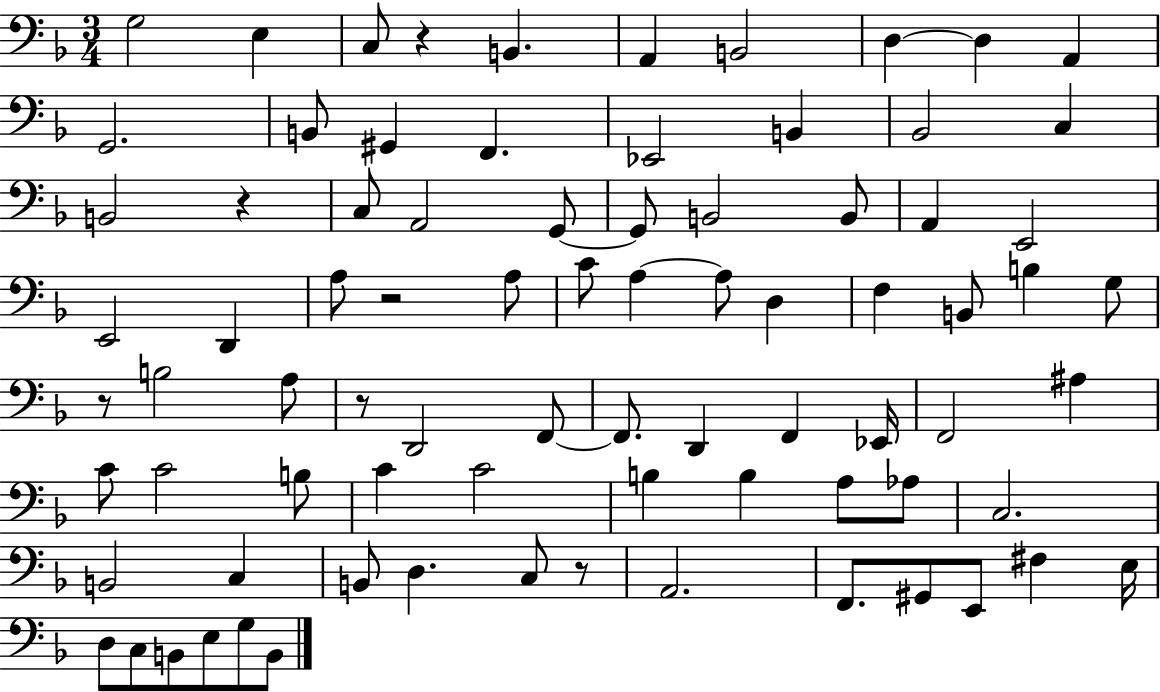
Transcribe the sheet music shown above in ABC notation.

X:1
T:
M:3/4
L:1/8
K:F clef=bass
G,4 E,2 | C, z2 =B,,3 | A,,2 =B,,4 | D,2- D,2 A,,2 |
G,,6 | =B,, ^G,,2 F,,3 | _E,,4 =B,,2 | B,,4 C,2 |
=B,,4 z2 | C, A,,4 G,,- | G,, =B,,4 =B,, | A,,2 E,,4 |
E,,4 D,,2 | A, z4 A, | C A,2- A, D,2 | F,2 =B,, =B,2 G, |
z =B,4 A, | z D,,4 F,,- | F,,3/2 D,,2 F,,2 _E,,/2 | F,,4 ^A,2 |
C C4 =B, | C2 C4 | =B,2 =B,2 A, _A, | C,6 |
=B,,4 C,2 | =B,, D,3 C, z | A,,6 | F,,3/2 ^G,, E,, ^F,2 E,/2 |
D, C, =B,, E, G, =B,, |]